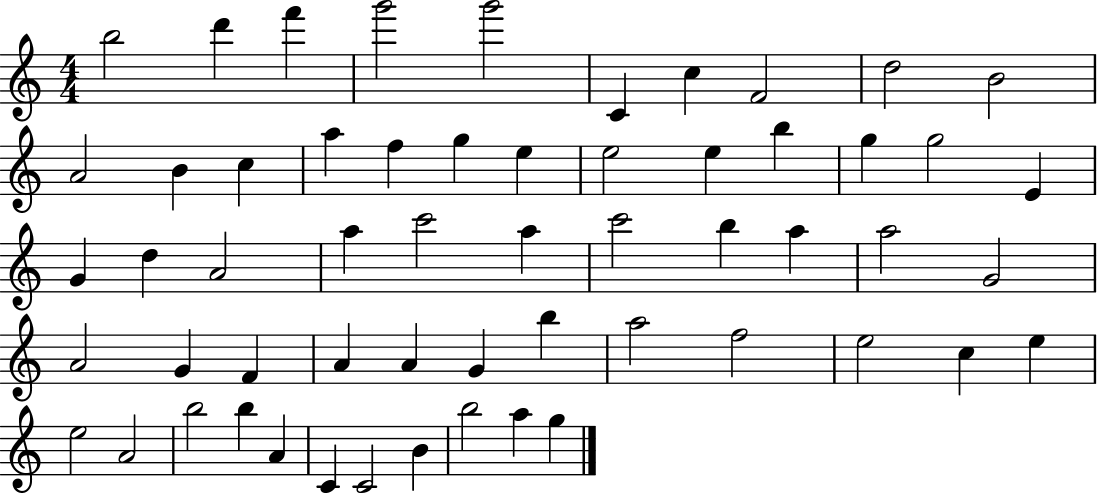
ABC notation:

X:1
T:
M:4/4
L:1/8
K:C
b4 d'2 f'2 | g'4 g'4 | C2 c2 F4 | d4 B4 |
A4 B2 c2 | a2 f2 g2 e2 | e4 e2 b2 | g2 g4 E2 |
G2 d2 A4 | a2 c'4 a2 | c'4 b2 a2 | a4 G4 |
A4 G2 F2 | A2 A2 G2 b2 | a4 f4 | e4 c2 e2 |
e4 A4 | b4 b2 A2 | C2 C4 B2 | b4 a2 g2 |]